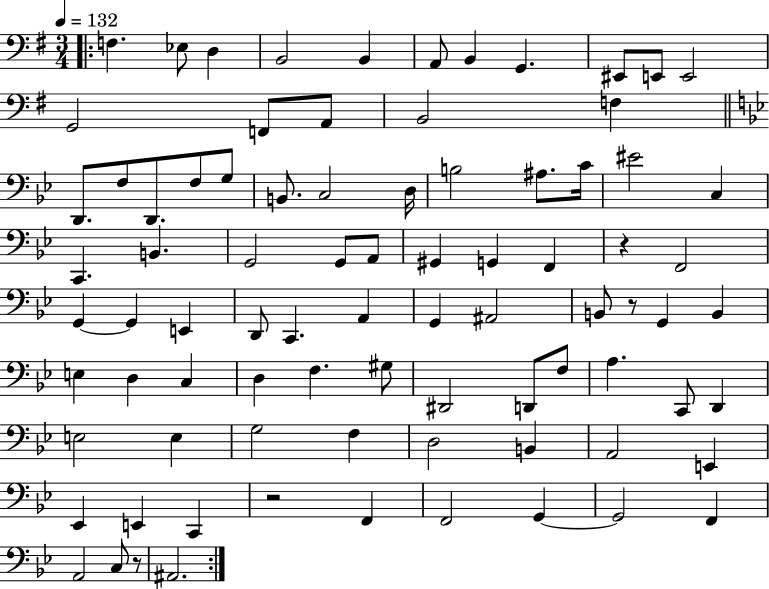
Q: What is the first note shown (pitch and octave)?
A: F3